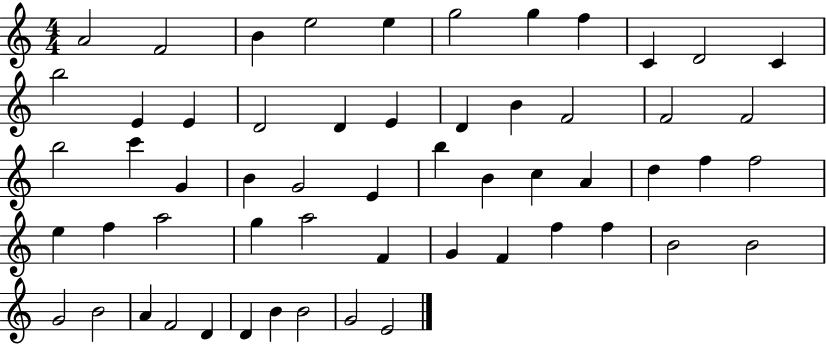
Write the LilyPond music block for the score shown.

{
  \clef treble
  \numericTimeSignature
  \time 4/4
  \key c \major
  a'2 f'2 | b'4 e''2 e''4 | g''2 g''4 f''4 | c'4 d'2 c'4 | \break b''2 e'4 e'4 | d'2 d'4 e'4 | d'4 b'4 f'2 | f'2 f'2 | \break b''2 c'''4 g'4 | b'4 g'2 e'4 | b''4 b'4 c''4 a'4 | d''4 f''4 f''2 | \break e''4 f''4 a''2 | g''4 a''2 f'4 | g'4 f'4 f''4 f''4 | b'2 b'2 | \break g'2 b'2 | a'4 f'2 d'4 | d'4 b'4 b'2 | g'2 e'2 | \break \bar "|."
}